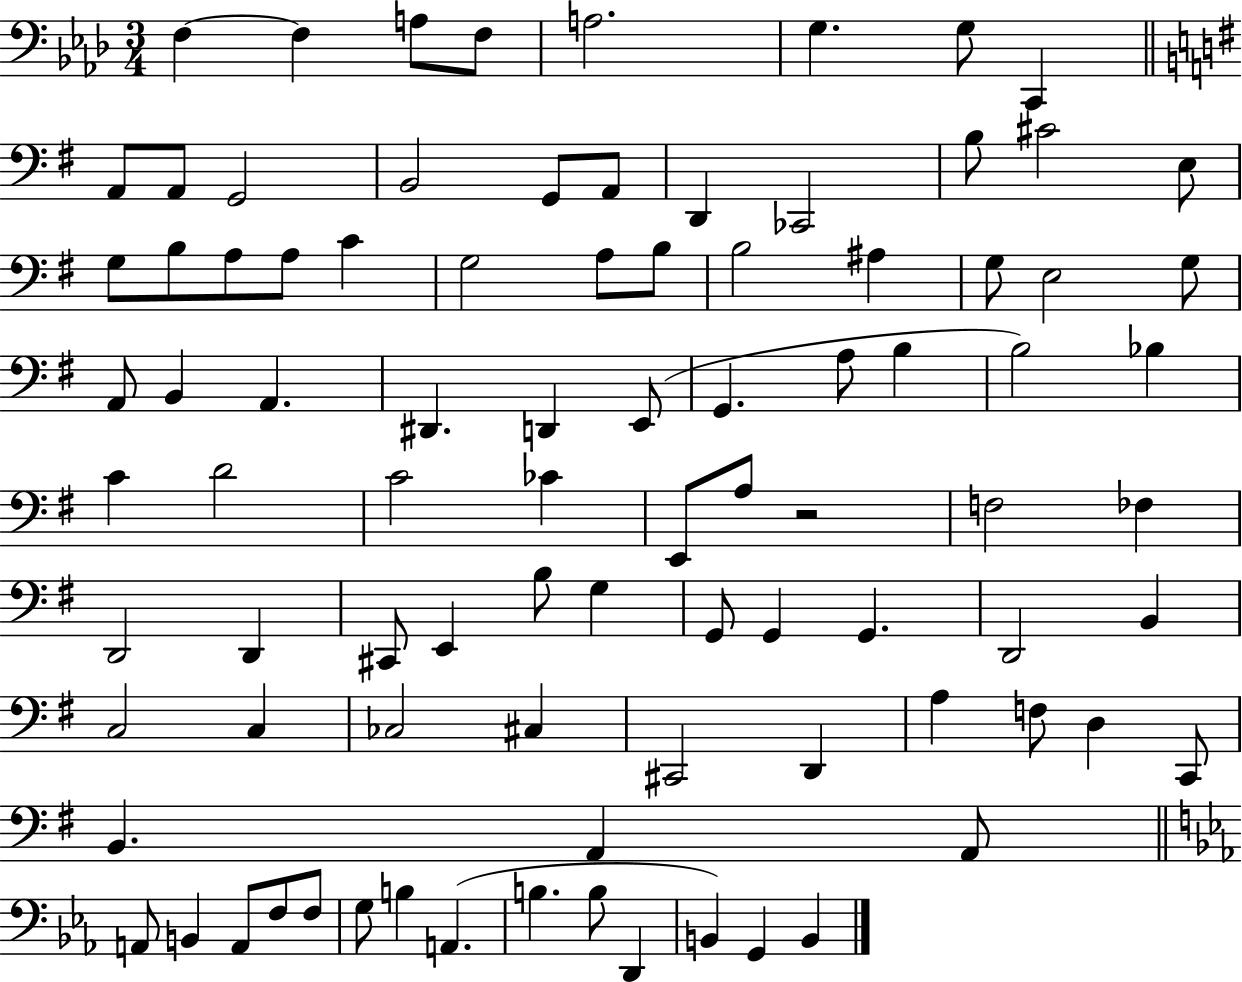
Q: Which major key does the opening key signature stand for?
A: Ab major